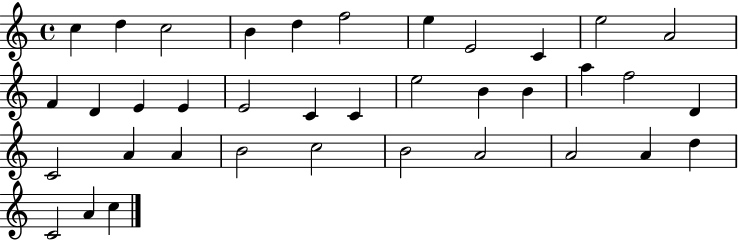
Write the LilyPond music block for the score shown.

{
  \clef treble
  \time 4/4
  \defaultTimeSignature
  \key c \major
  c''4 d''4 c''2 | b'4 d''4 f''2 | e''4 e'2 c'4 | e''2 a'2 | \break f'4 d'4 e'4 e'4 | e'2 c'4 c'4 | e''2 b'4 b'4 | a''4 f''2 d'4 | \break c'2 a'4 a'4 | b'2 c''2 | b'2 a'2 | a'2 a'4 d''4 | \break c'2 a'4 c''4 | \bar "|."
}